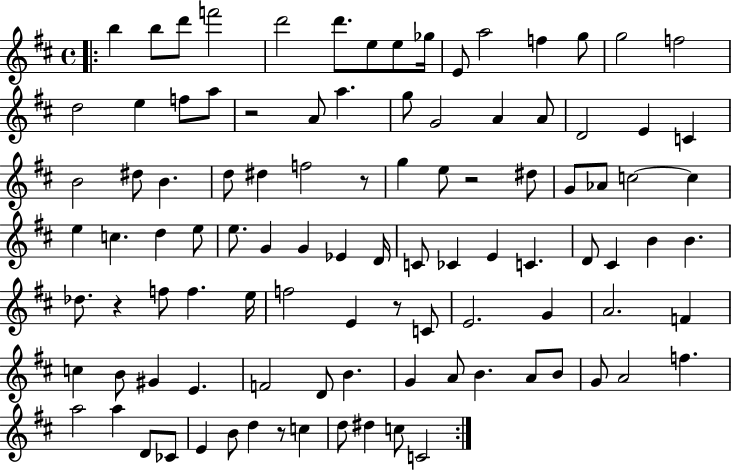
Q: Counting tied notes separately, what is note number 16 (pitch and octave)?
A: D5